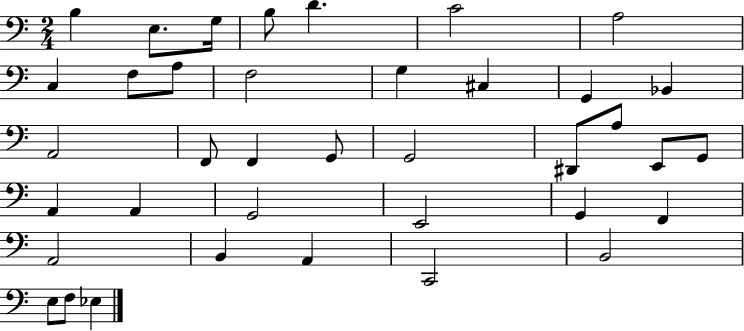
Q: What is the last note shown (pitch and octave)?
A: Eb3